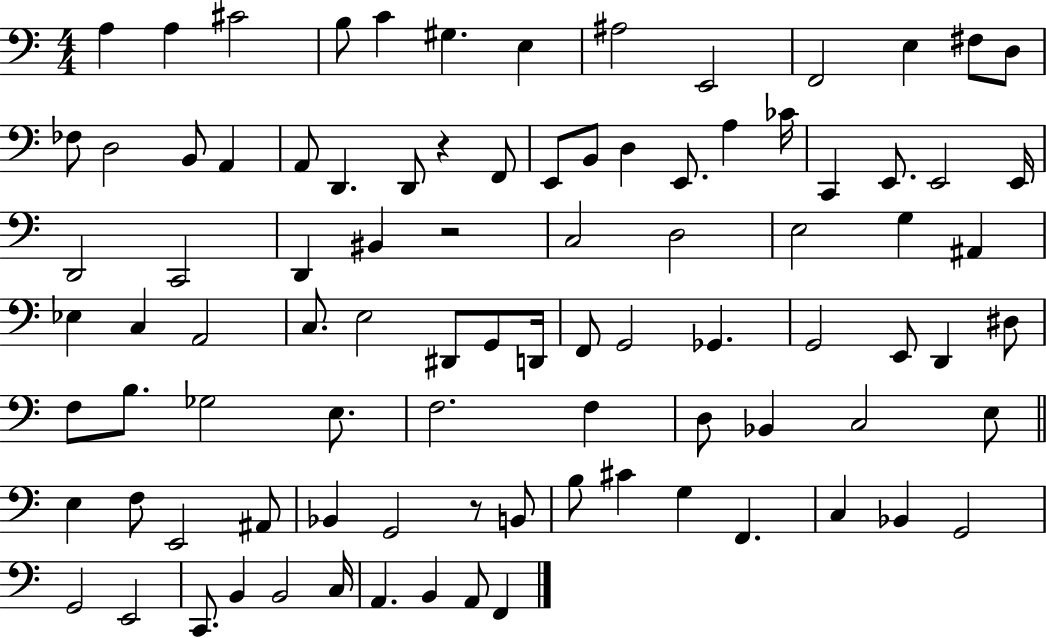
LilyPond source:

{
  \clef bass
  \numericTimeSignature
  \time 4/4
  \key c \major
  a4 a4 cis'2 | b8 c'4 gis4. e4 | ais2 e,2 | f,2 e4 fis8 d8 | \break fes8 d2 b,8 a,4 | a,8 d,4. d,8 r4 f,8 | e,8 b,8 d4 e,8. a4 ces'16 | c,4 e,8. e,2 e,16 | \break d,2 c,2 | d,4 bis,4 r2 | c2 d2 | e2 g4 ais,4 | \break ees4 c4 a,2 | c8. e2 dis,8 g,8 d,16 | f,8 g,2 ges,4. | g,2 e,8 d,4 dis8 | \break f8 b8. ges2 e8. | f2. f4 | d8 bes,4 c2 e8 | \bar "||" \break \key c \major e4 f8 e,2 ais,8 | bes,4 g,2 r8 b,8 | b8 cis'4 g4 f,4. | c4 bes,4 g,2 | \break g,2 e,2 | c,8. b,4 b,2 c16 | a,4. b,4 a,8 f,4 | \bar "|."
}